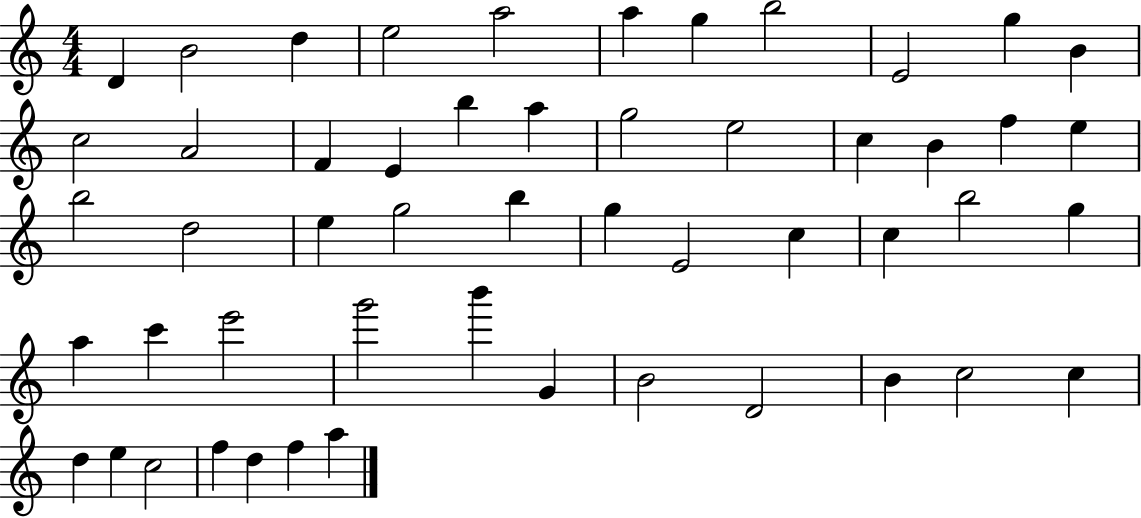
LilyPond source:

{
  \clef treble
  \numericTimeSignature
  \time 4/4
  \key c \major
  d'4 b'2 d''4 | e''2 a''2 | a''4 g''4 b''2 | e'2 g''4 b'4 | \break c''2 a'2 | f'4 e'4 b''4 a''4 | g''2 e''2 | c''4 b'4 f''4 e''4 | \break b''2 d''2 | e''4 g''2 b''4 | g''4 e'2 c''4 | c''4 b''2 g''4 | \break a''4 c'''4 e'''2 | g'''2 b'''4 g'4 | b'2 d'2 | b'4 c''2 c''4 | \break d''4 e''4 c''2 | f''4 d''4 f''4 a''4 | \bar "|."
}